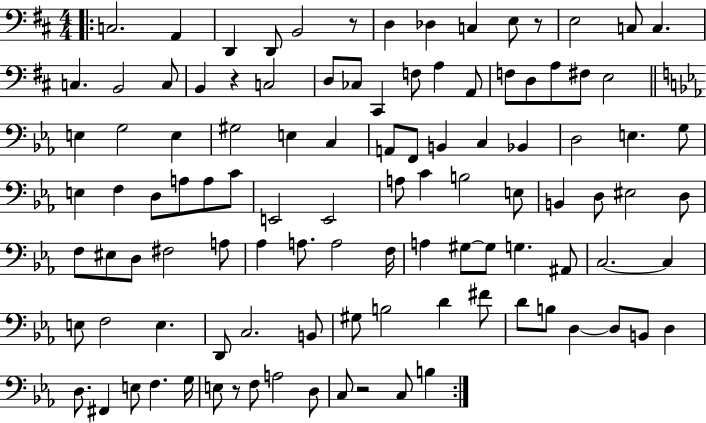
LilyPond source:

{
  \clef bass
  \numericTimeSignature
  \time 4/4
  \key d \major
  \repeat volta 2 { \bar ".|:" c2. a,4 | d,4 d,8 b,2 r8 | d4 des4 c4 e8 r8 | e2 c8 c4. | \break c4. b,2 c8 | b,4 r4 c2 | d8 ces8 cis,4 f8 a4 a,8 | f8 d8 a8 fis8 e2 | \break \bar "||" \break \key c \minor e4 g2 e4 | gis2 e4 c4 | a,8 f,8 b,4 c4 bes,4 | d2 e4. g8 | \break e4 f4 d8 a8 a8 c'8 | e,2 e,2 | a8 c'4 b2 e8 | b,4 d8 eis2 d8 | \break f8 eis8 d8 fis2 a8 | aes4 a8. a2 f16 | a4 gis8~ gis8 g4. ais,8 | c2.~ c4 | \break e8 f2 e4. | d,8 c2. b,8 | gis8 b2 d'4 fis'8 | d'8 b8 d4~ d8 b,8 d4 | \break d8. fis,4 e8 f4. g16 | e8 r8 f8 a2 d8 | c8 r2 c8 b4 | }
}